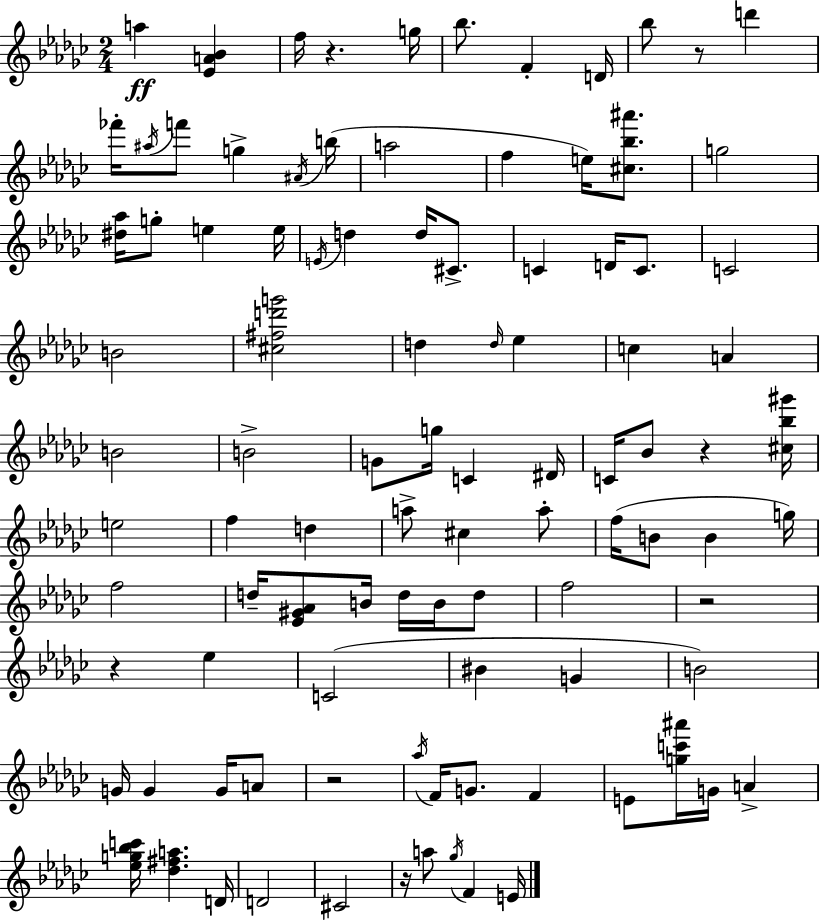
A5/q [Eb4,A4,Bb4]/q F5/s R/q. G5/s Bb5/e. F4/q D4/s Bb5/e R/e D6/q Fb6/s {A#5/s} F6/e G5/q {A#4/s} B5/s A5/h F5/q E5/s [C#5,Bb5,A#6]/e. G5/h [D#5,Ab5]/s G5/e E5/q E5/s {E4/s} D5/q D5/s C#4/e. C4/q D4/s C4/e. C4/h B4/h [C#5,F#5,D6,G6]/h D5/q {D5/s} Eb5/q C5/q A4/q B4/h B4/h G4/e G5/s C4/q D#4/s C4/s Bb4/e R/q [C#5,Bb5,G#6]/s E5/h F5/q D5/q A5/e C#5/q A5/e F5/s B4/e B4/q G5/s F5/h D5/s [Eb4,G#4,Ab4]/e B4/s D5/s B4/s D5/e F5/h R/h R/q Eb5/q C4/h B#4/q G4/q B4/h G4/s G4/q G4/s A4/e R/h {Ab5/s} F4/s G4/e. F4/q E4/e [G5,C6,A#6]/s G4/s A4/q [Eb5,G5,Bb5,C6]/s [Db5,F#5,A5]/q. D4/s D4/h C#4/h R/s A5/e {Gb5/s} F4/q E4/s